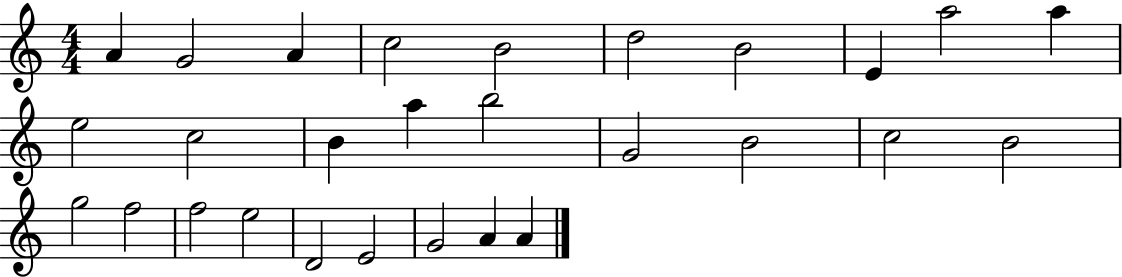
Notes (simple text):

A4/q G4/h A4/q C5/h B4/h D5/h B4/h E4/q A5/h A5/q E5/h C5/h B4/q A5/q B5/h G4/h B4/h C5/h B4/h G5/h F5/h F5/h E5/h D4/h E4/h G4/h A4/q A4/q